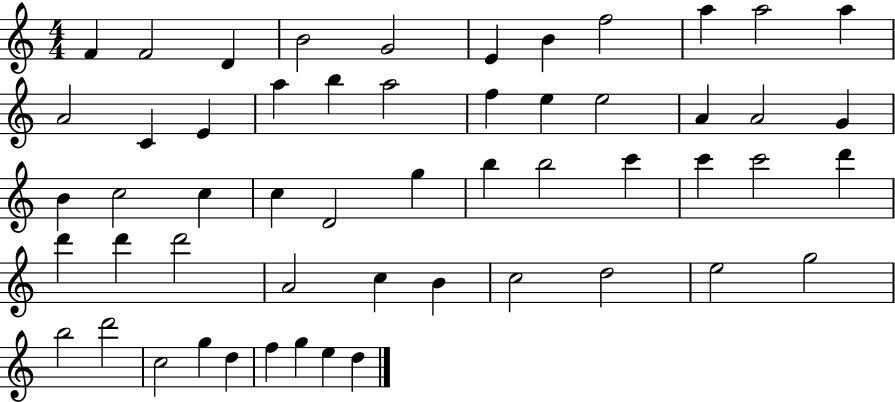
{
  \clef treble
  \numericTimeSignature
  \time 4/4
  \key c \major
  f'4 f'2 d'4 | b'2 g'2 | e'4 b'4 f''2 | a''4 a''2 a''4 | \break a'2 c'4 e'4 | a''4 b''4 a''2 | f''4 e''4 e''2 | a'4 a'2 g'4 | \break b'4 c''2 c''4 | c''4 d'2 g''4 | b''4 b''2 c'''4 | c'''4 c'''2 d'''4 | \break d'''4 d'''4 d'''2 | a'2 c''4 b'4 | c''2 d''2 | e''2 g''2 | \break b''2 d'''2 | c''2 g''4 d''4 | f''4 g''4 e''4 d''4 | \bar "|."
}